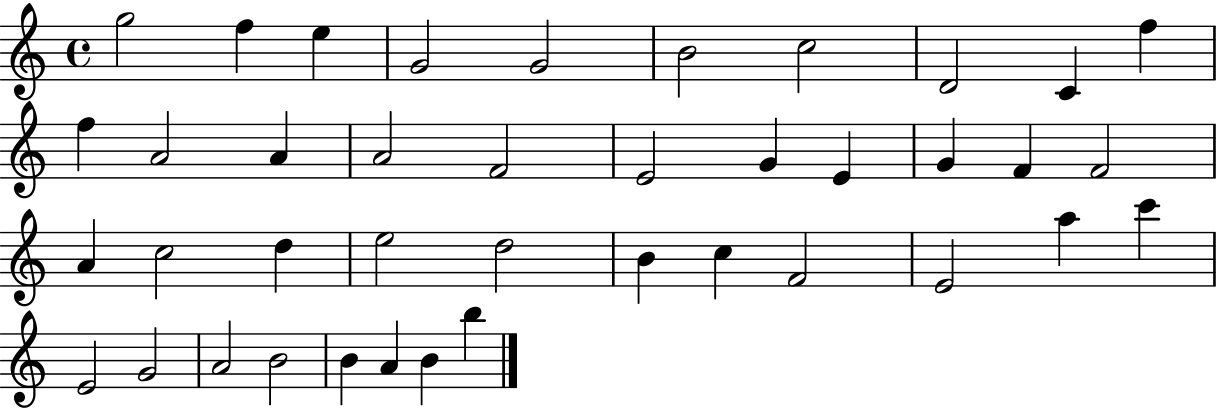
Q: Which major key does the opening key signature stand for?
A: C major